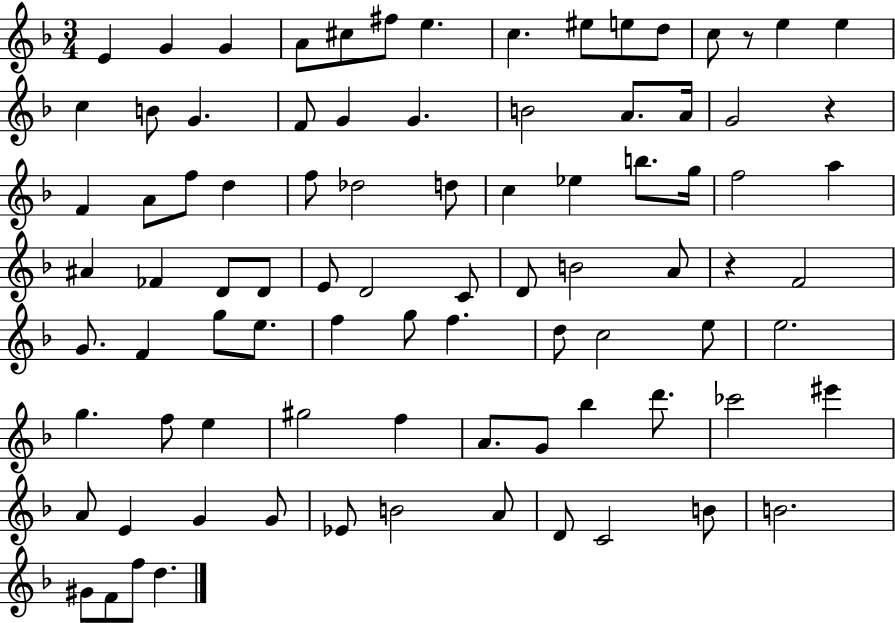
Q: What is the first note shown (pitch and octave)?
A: E4